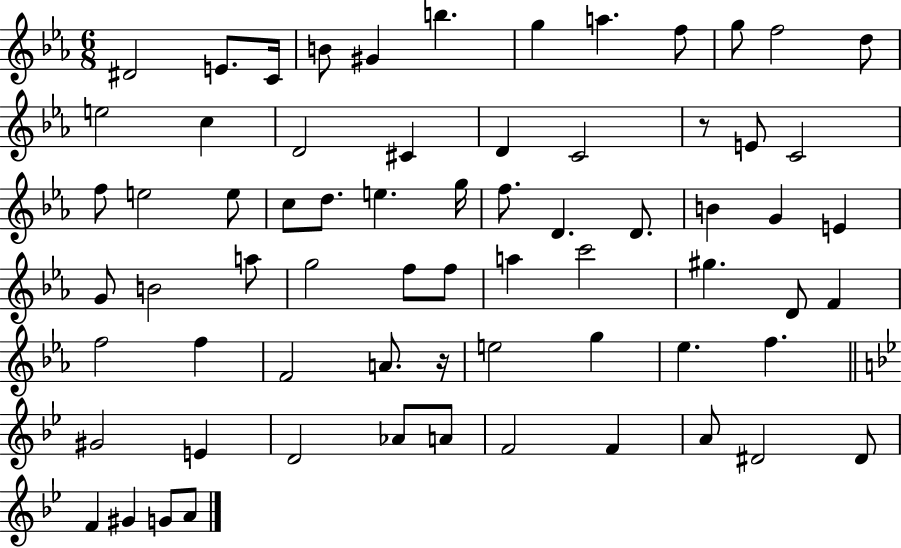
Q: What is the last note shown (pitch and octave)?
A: A4